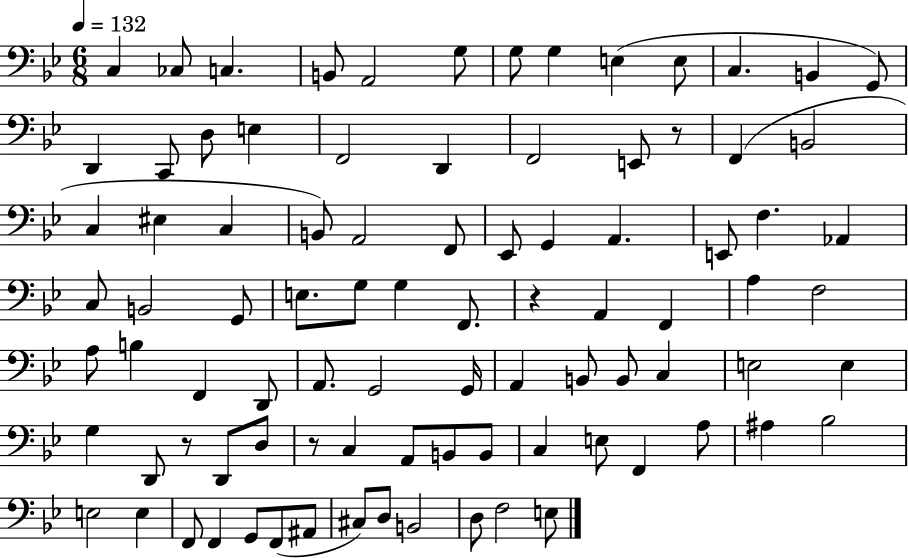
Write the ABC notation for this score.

X:1
T:
M:6/8
L:1/8
Q:1/4=132
K:Bb clef=bass
C,2 _C, =C,3 | =B,, A,,4 G, | G, G,2 (=E,2 =E, | C,3 =B,,2 G,,) |
D,,2 C,, D, =E,2 | F,,4 D,,2 | F,,4 =E,, z | (F,,2 =B,,4 |
C,2 ^E,2 C,2 | =B,,) A,,4 F,, | E,, G,,2 A,,3 | =E,, F,3 _A,,2 |
C, =B,,4 G,, | =E,3/2 G, G,2 F,,3/2 | z2 A,,2 F,,2 | A,2 F,4 |
A, =B,2 F,,2 D,, | A,,3/2 G,,4 G,,/2 | A,,2 =B,, =B,, C,2 | =E,4 =E,2 |
G,2 D,, z D,, D, | z C,2 A,, =B,, =B,, | C,2 =E, F,,2 A, | ^A,2 B,4 |
=E,4 =E,2 | F,, F,,2 G,, (F,, ^A,, | ^C,) D, =B,,4 | D, F,4 =E, |]